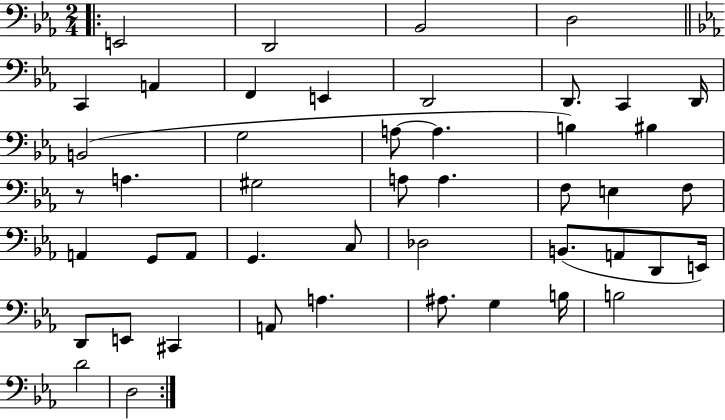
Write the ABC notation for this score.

X:1
T:
M:2/4
L:1/8
K:Eb clef=bass
|: =E,,4 | D,,4 | B,,4 | D,4 ||
K:Cm clef=bass
C,,2 =A,,2 | F,,2 =E,,2 | D,,4 | D,,3/2 C,,2 D,,/2 |
(=B,,4 | G,4 | =A,- =A,3 | =B,2) ^B,2 |
z =A,3 | ^G,4 | =A, =A,3 | F, =E,2 F, |
=A,,2 G,, =A,, | G,,3 C, | _D,4 | (=B,,3/2 =A,, D,, =E,,/2) |
D,, =E,, ^C,,2 | =A,, =A,3 | ^A,3/2 G,2 =B,/2 | =B,4 |
D4 | D,4 :|